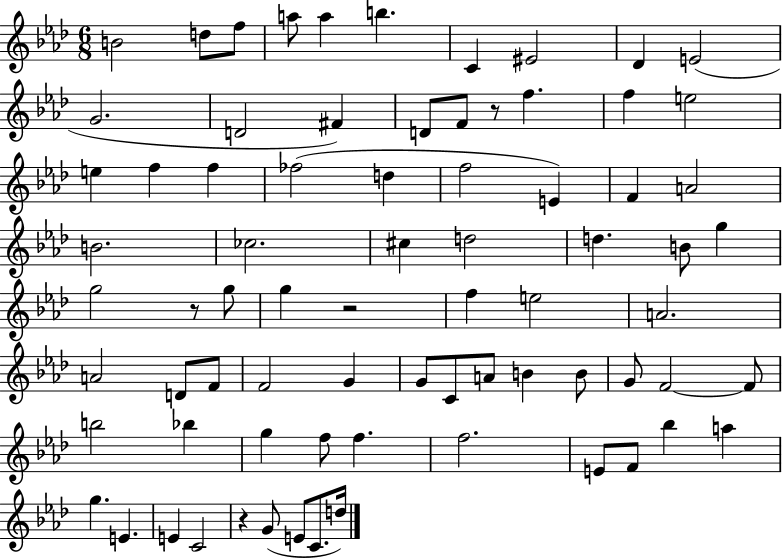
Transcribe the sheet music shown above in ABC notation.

X:1
T:
M:6/8
L:1/8
K:Ab
=B4 =d f | =a =a2 =b3 | C2 ^E4 | D2 (=E4 |
G6 | =D4 ^F2) | =D F z f3 | f2 =e4 |
=e2 f2 f2 | (_f4 =d2 | f4 =E2) | F2 =A4 |
=B6 | _c6 | ^c2 =d4 | =d3 =B g2 |
g4 z g | g2 z4 | f2 =e4 | =A6 |
=A4 =D F | F4 G2 | G C =A =B2 =B | G F4- F |
=b4 _b2 | g2 f f3 | f6 | =E F b2 =a2 |
g3 =E3 | =E2 C4 | z2 (G =E C3/2 =d/2) |]